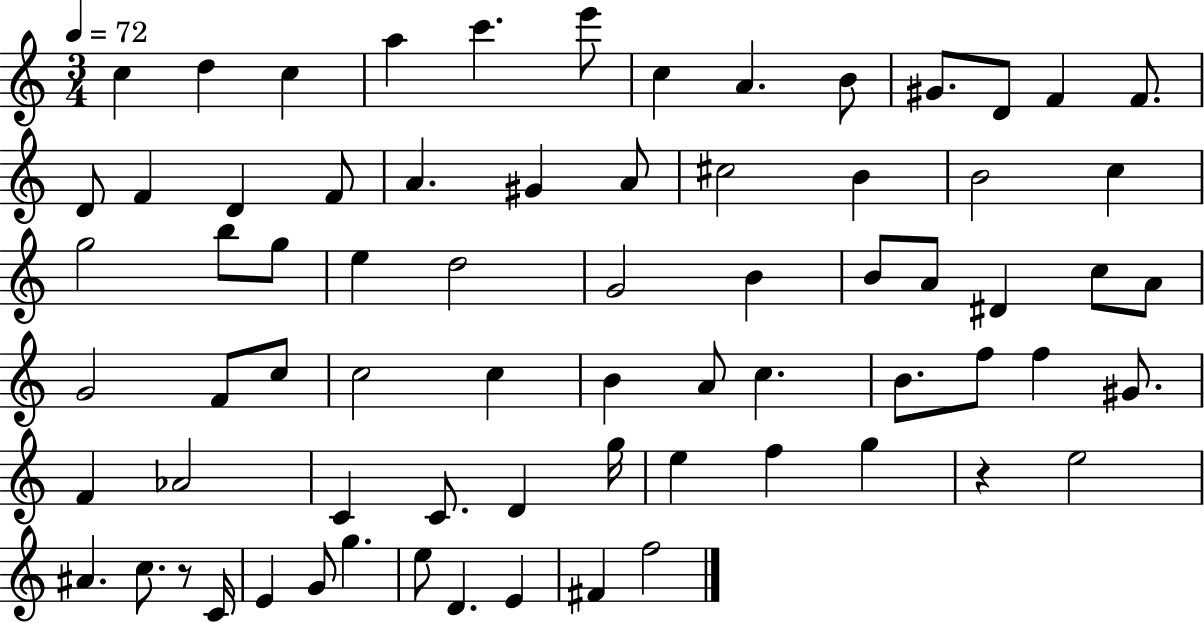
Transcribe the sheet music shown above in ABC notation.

X:1
T:
M:3/4
L:1/8
Q:1/4=72
K:C
c2 d2 c2 | a2 c'3 e' | c2 A3 B | ^G3/2 D F2 F3/2 |
D F2 D2 F | A3 ^G2 A | ^c4 B2 | B4 c2 |
g4 b g | e2 d4 | G4 B2 | B A ^D2 c A |
G4 F c | c4 c2 | B2 A c3 | B3/2 f f2 ^G3/2 |
F2 _A4 | C2 C3/2 D2 g/2 | e2 f2 g2 | z2 e4 |
^A3 c3/2 z C/2 | E2 G g3 | e D3 E2 | ^F2 =f4 |]